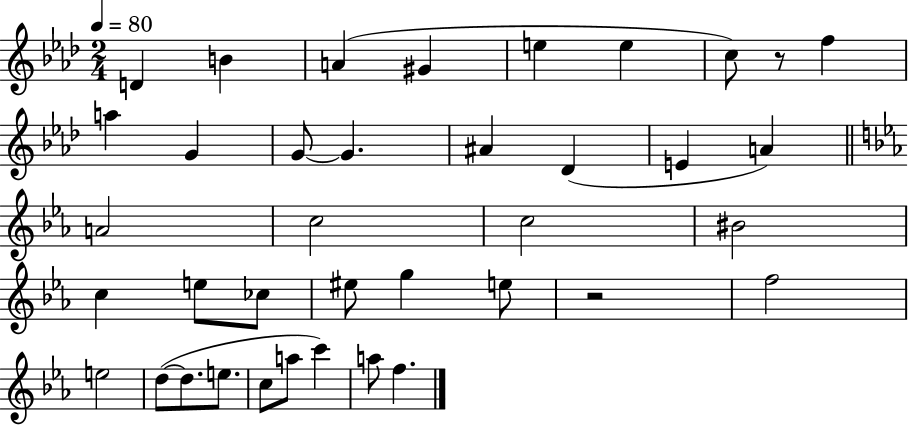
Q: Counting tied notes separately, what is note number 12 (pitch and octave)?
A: G4